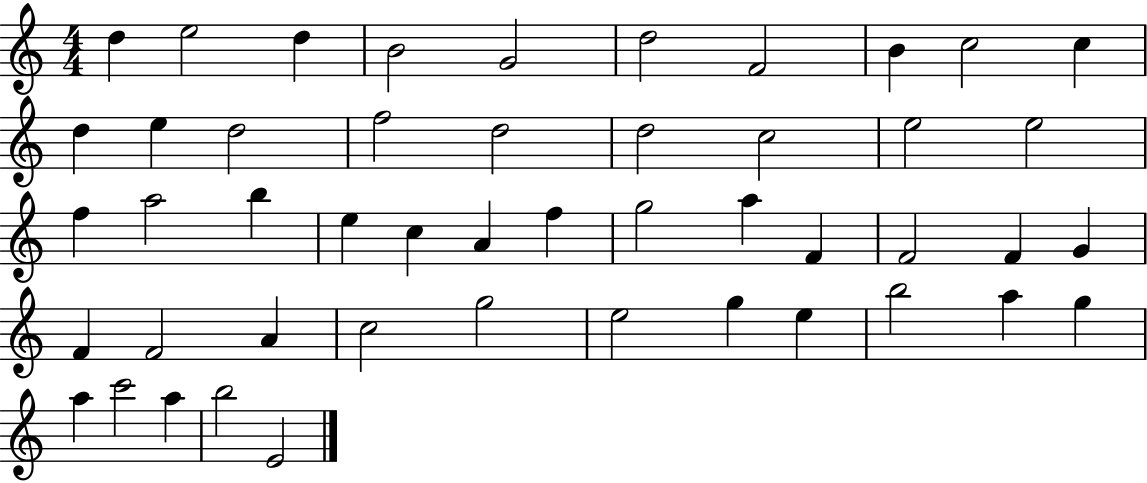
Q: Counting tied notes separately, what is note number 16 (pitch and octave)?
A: D5